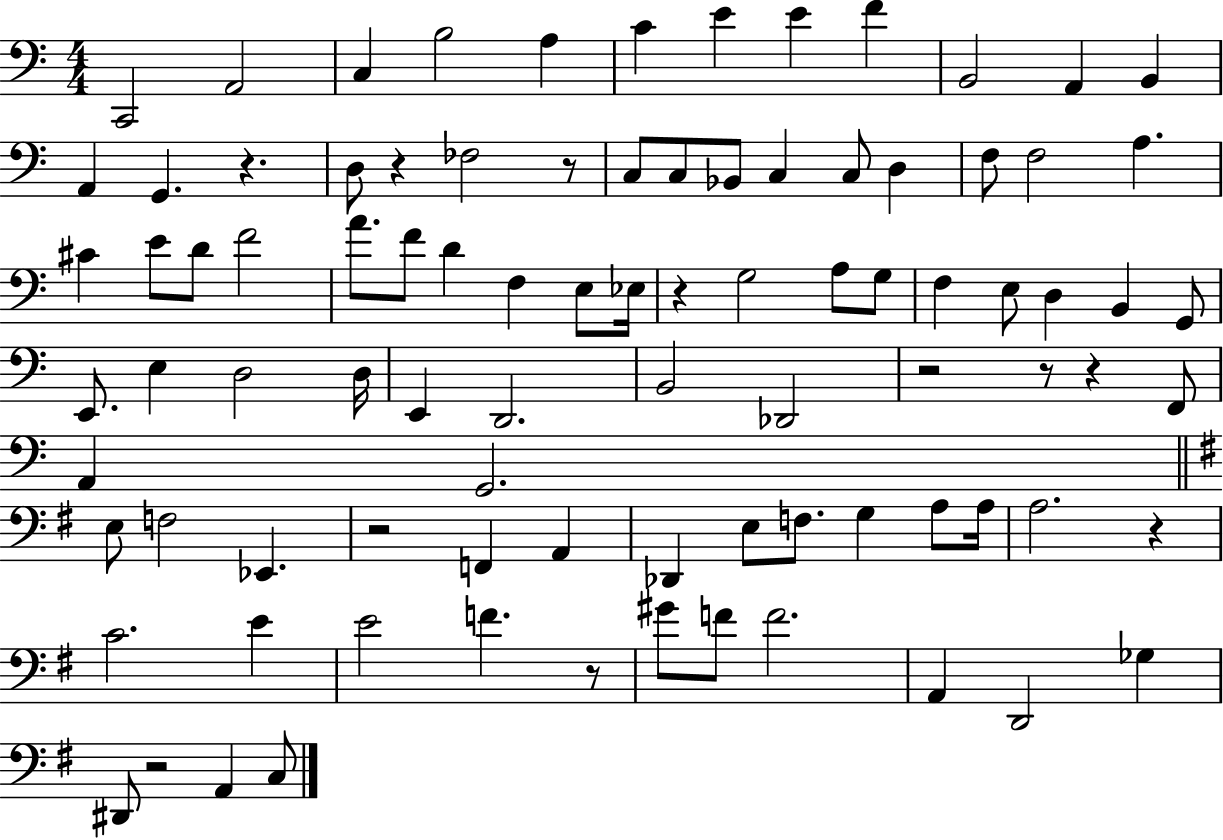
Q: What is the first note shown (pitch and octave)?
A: C2